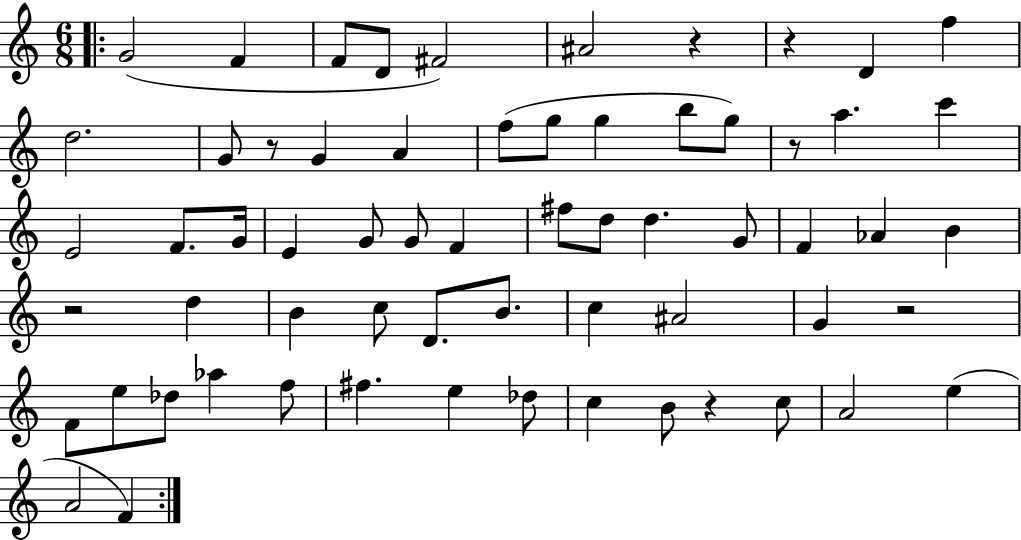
{
  \clef treble
  \numericTimeSignature
  \time 6/8
  \key c \major
  \repeat volta 2 { \bar ".|:" g'2( f'4 | f'8 d'8 fis'2) | ais'2 r4 | r4 d'4 f''4 | \break d''2. | g'8 r8 g'4 a'4 | f''8( g''8 g''4 b''8 g''8) | r8 a''4. c'''4 | \break e'2 f'8. g'16 | e'4 g'8 g'8 f'4 | fis''8 d''8 d''4. g'8 | f'4 aes'4 b'4 | \break r2 d''4 | b'4 c''8 d'8. b'8. | c''4 ais'2 | g'4 r2 | \break f'8 e''8 des''8 aes''4 f''8 | fis''4. e''4 des''8 | c''4 b'8 r4 c''8 | a'2 e''4( | \break a'2 f'4) | }
}